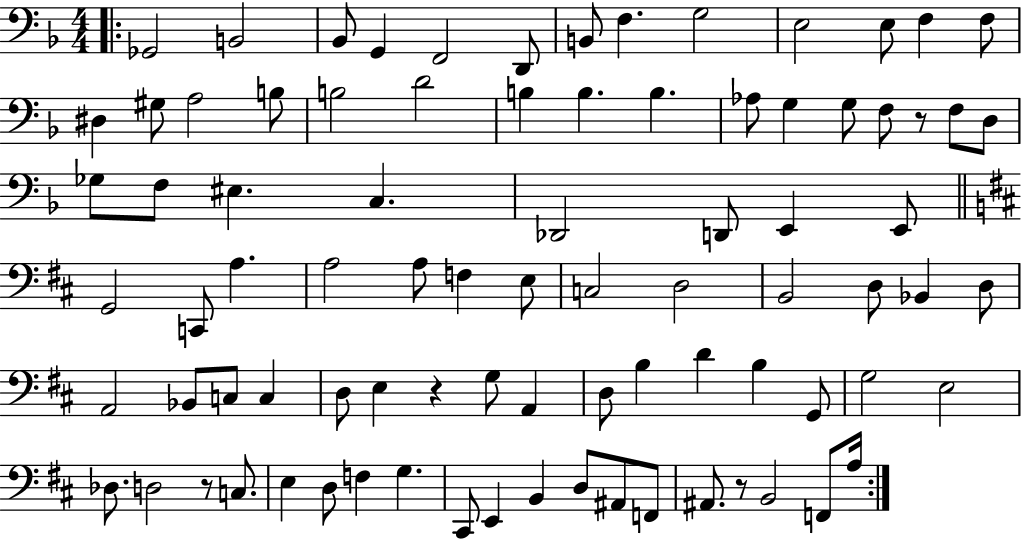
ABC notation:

X:1
T:
M:4/4
L:1/8
K:F clef=bass
|: _G,,4 =B,,4 | B,, G,,2 F,,4 D,, | =B,, F,3 G,4 | E,4 E, F,2 F, |
^D,2 ^G, A,4 =B, | =B,4 D4 | =B,2 =B,3 =B,3 | _A, G,2 G, F, z F, D, |
_G, F, ^E,3 C,3 | _D,,4 =D,, E,,2 E,, ||
K:D clef=bass
G,,4 =C,, A,3 | A,4 A, =F,2 E, | =C,4 D,4 | B,,4 D, _B,,2 D, |
A,,4 _B,, =C, =C,2 | D, E,2 z2 G, A,,2 | D, B,2 D2 B,2 G,, | G,4 E,4 |
_D,3/2 =D,4 z =C,3/2 | E,2 D, =F,2 G,3 | C,, E,,2 B,,2 D, ^A,, =F,, | ^A,,3/2 z B,,4 =F,, =A,/2 :|